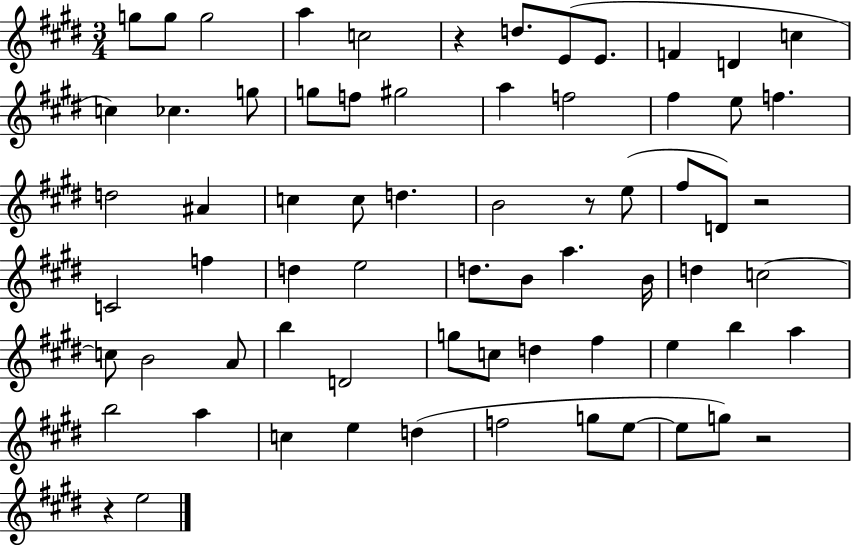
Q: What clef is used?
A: treble